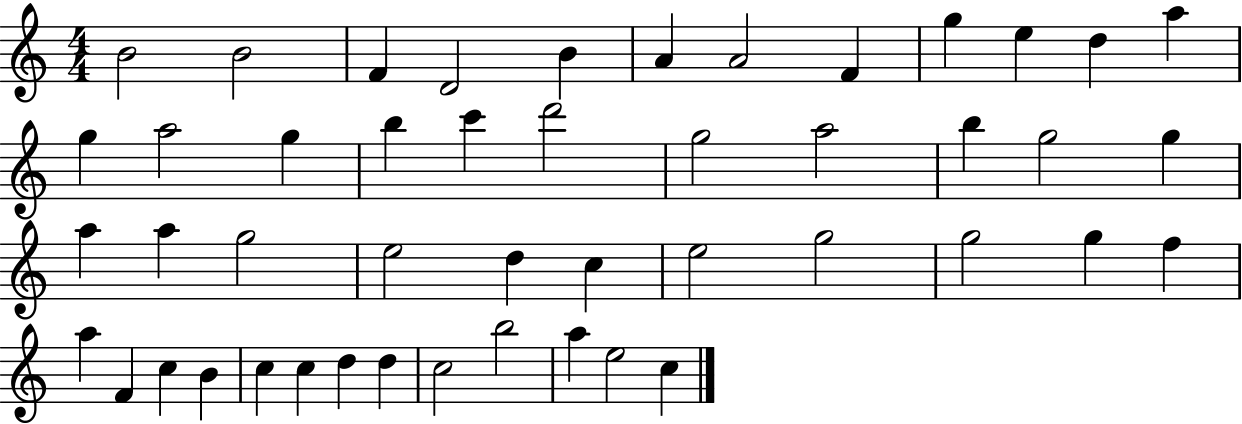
{
  \clef treble
  \numericTimeSignature
  \time 4/4
  \key c \major
  b'2 b'2 | f'4 d'2 b'4 | a'4 a'2 f'4 | g''4 e''4 d''4 a''4 | \break g''4 a''2 g''4 | b''4 c'''4 d'''2 | g''2 a''2 | b''4 g''2 g''4 | \break a''4 a''4 g''2 | e''2 d''4 c''4 | e''2 g''2 | g''2 g''4 f''4 | \break a''4 f'4 c''4 b'4 | c''4 c''4 d''4 d''4 | c''2 b''2 | a''4 e''2 c''4 | \break \bar "|."
}